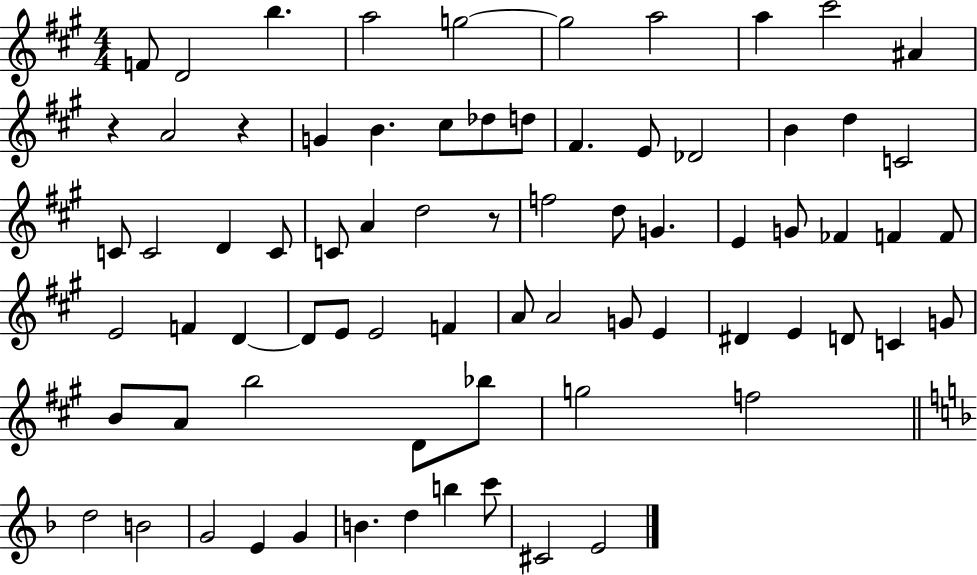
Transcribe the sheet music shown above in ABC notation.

X:1
T:
M:4/4
L:1/8
K:A
=F D4 b3 | a4 =g4- | =g4 a4 | a2 c'4 ^A2 |
z2 A4 z2 | =G2 B3 c _d =d | F3 E _D4 | B2 d2 =C4 |
=C =C4 D2 =C | =C A2 d4 z | =f4 d =G3 | E2 =G _F2 =F2 =F |
E4 =F2 D2- | D E E4 =F2 | A A4 =G E2 | ^D2 E2 =D =C2 =G |
B A b4 D _b | =g4 =f4 ||
K:F
d4 =B4 | G4 E2 G2 | =B3 d2 =b2 c' | ^C4 E4 |]